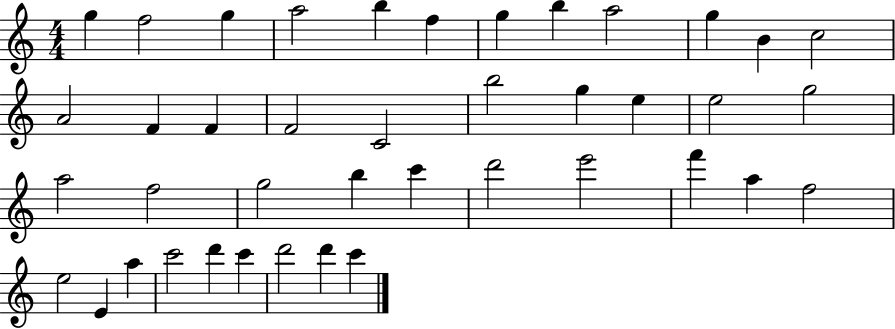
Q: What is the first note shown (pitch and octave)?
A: G5